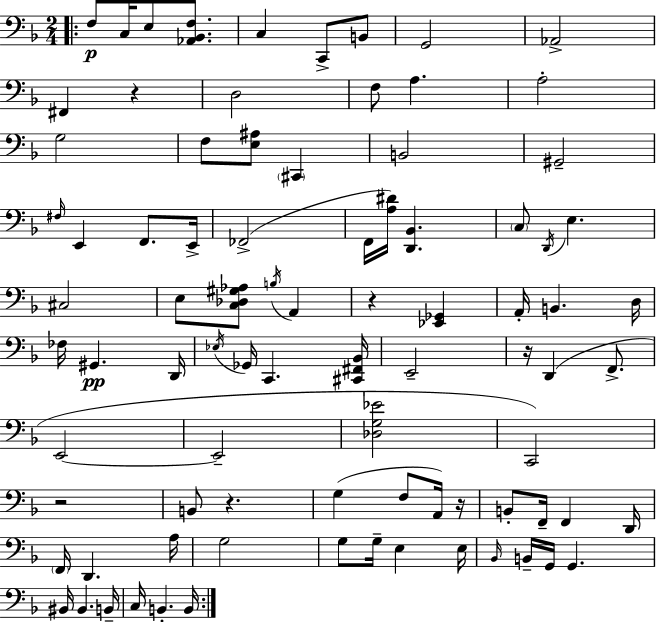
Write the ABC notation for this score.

X:1
T:
M:2/4
L:1/8
K:F clef=bass
|: !p!F, C,/2 E, [_A,,B,,F,]3/2 | C,2 !accent!C,, =B,, | G,,4 | !accent!_A,,4 |
^F,,2 z2 | D,4 | F, A,3 | .A,4 |
G,4 | F, [E,^A,] ^C,,2 | =B,,4 | !tenuto!^G,,4 |
{^F,/2} E,,2 =F,,3/2 !accent!E,,/2 | (!accent!_F,,4 | F,,/2 [A,^D]/2) [=D,,B,,]3 | C, {/D,,/2} E,3 |
^C,4 | E, [C,_D,^G,_A,] {/=B,/2} =A,,2 | z2 [_E,,_G,,]2 | .A,,/2 =B,,3 D,/2 |
_F,/2 !pp!^G,,3 D,,/2 | {/_E,/2} _G,,/2 C,,3 [^C,,^F,,B,,]/2 | !tenuto!E,,4 | z/2 (D,,2 !accent!F,,3/2 |
E,,4- | !tenuto!E,,4 | [_D,G,_E]4 | C,,4) |
z4 | =B,, z3 | (G,2 F, A,,/2) z/2 | .=B,, !tenuto!F,,/2 F,,2 D,,/2 |
F,,/2 D,,3 A,/2 | G,4 | G, !tenuto!G,/2 E,2 E,/2 | {B,,/2} !tenuto!=B,,/2 G,,/2 G,,3 |
^B,,/2 ^B,,3 !tenuto!=B,,/2 | C,/2 .=B,,3 =B,,/2 :|